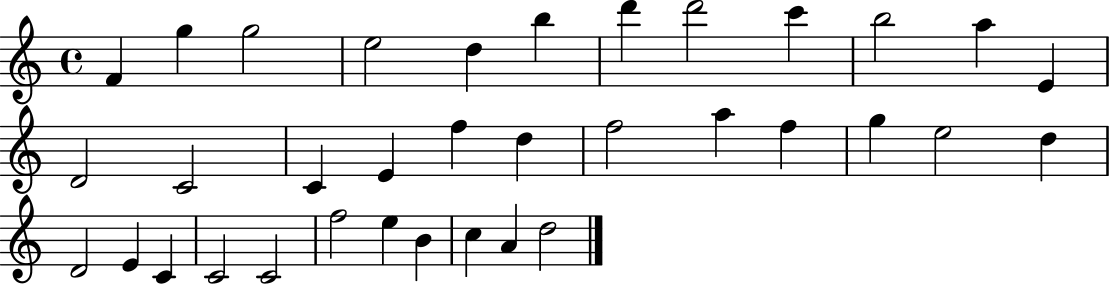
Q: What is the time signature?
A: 4/4